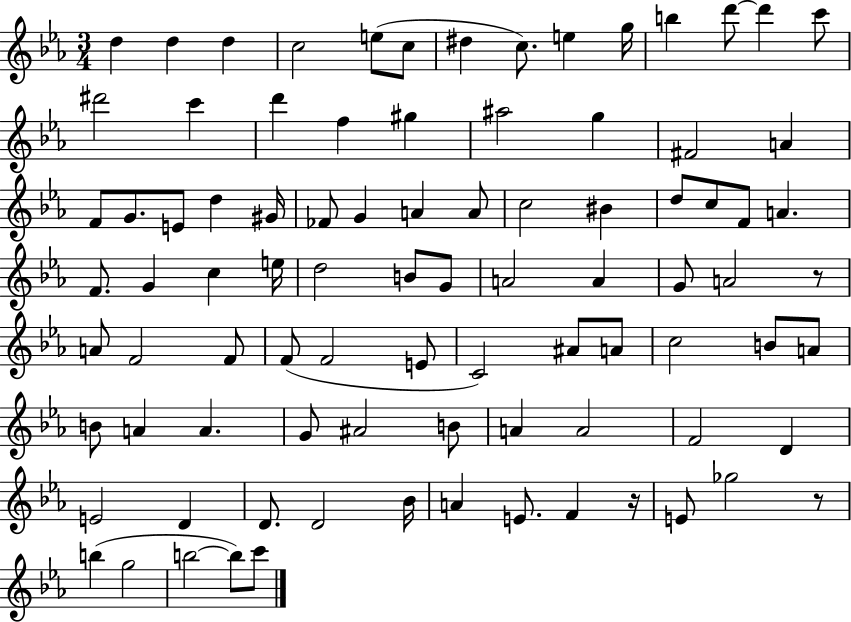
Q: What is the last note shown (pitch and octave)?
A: C6